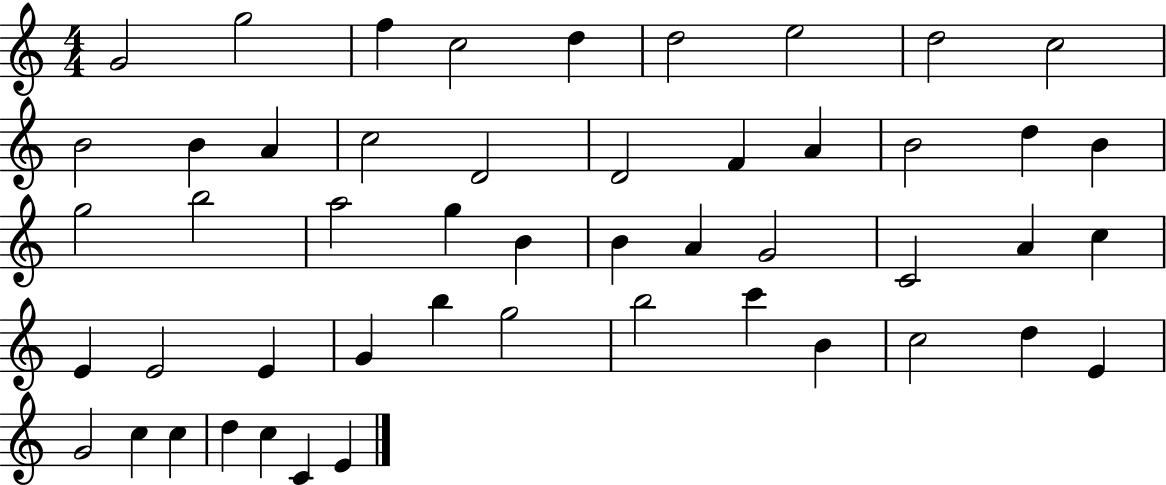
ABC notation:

X:1
T:
M:4/4
L:1/8
K:C
G4 g4 | f2 c4 d2 | d4 e4 | d4 c4 |
B4 B2 A2 | c4 D4 | D4 F2 A2 | B4 d2 B2 |
g4 b4 | a4 g2 B2 | B2 A2 G4 | C4 A2 c2 |
E2 E4 E2 | G2 b2 g4 | b4 c'2 B2 | c4 d2 E2 |
G4 c2 c2 | d2 c2 C2 E2 |]